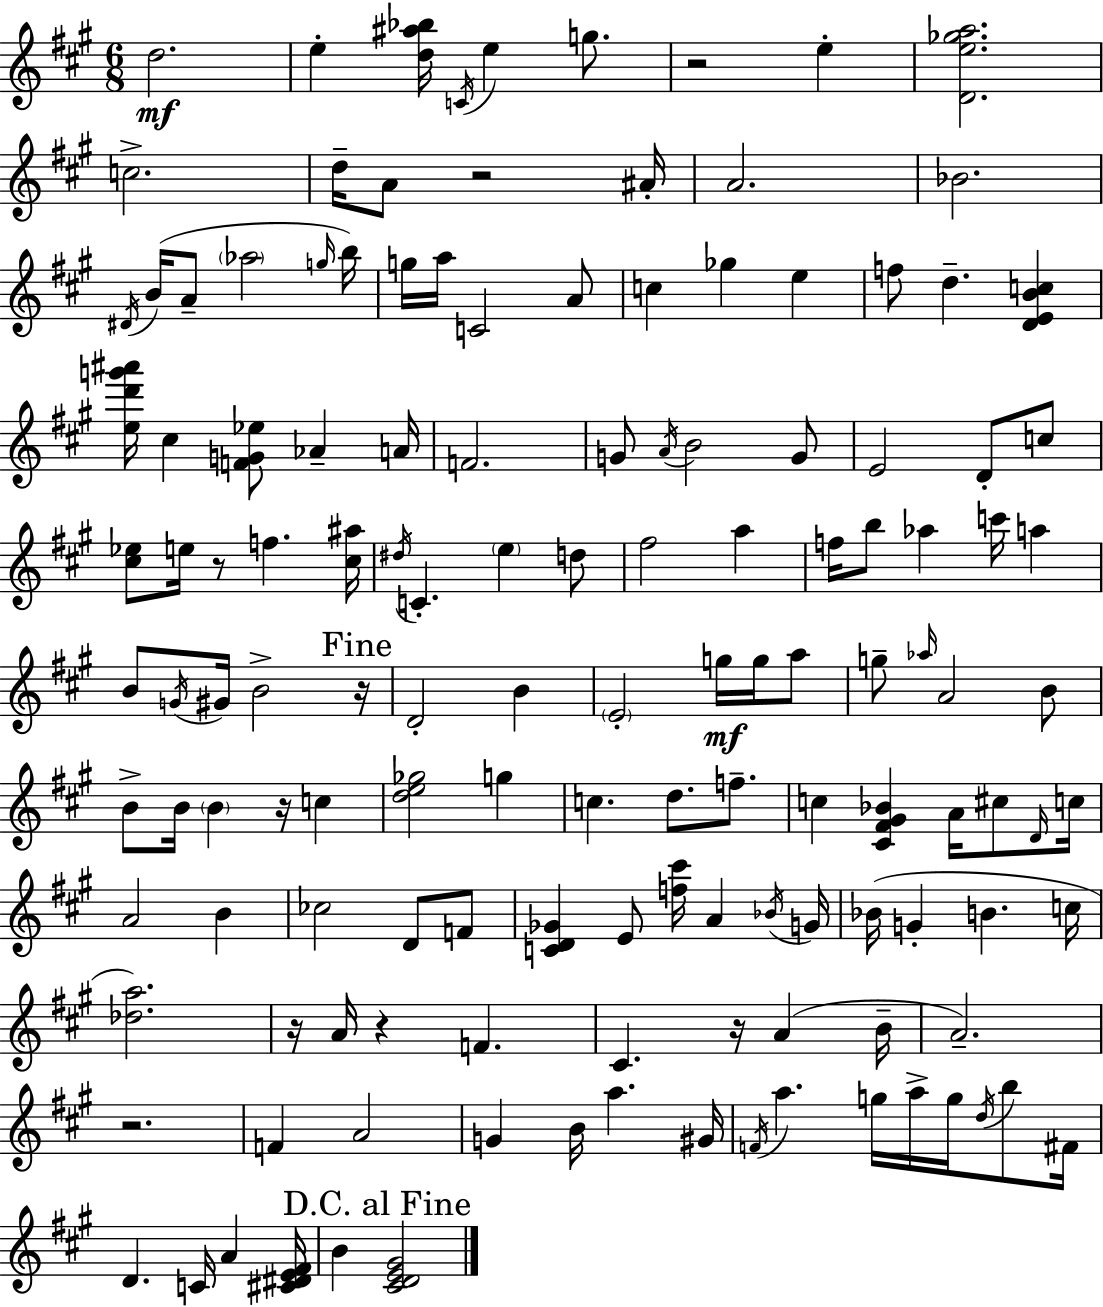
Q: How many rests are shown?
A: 9